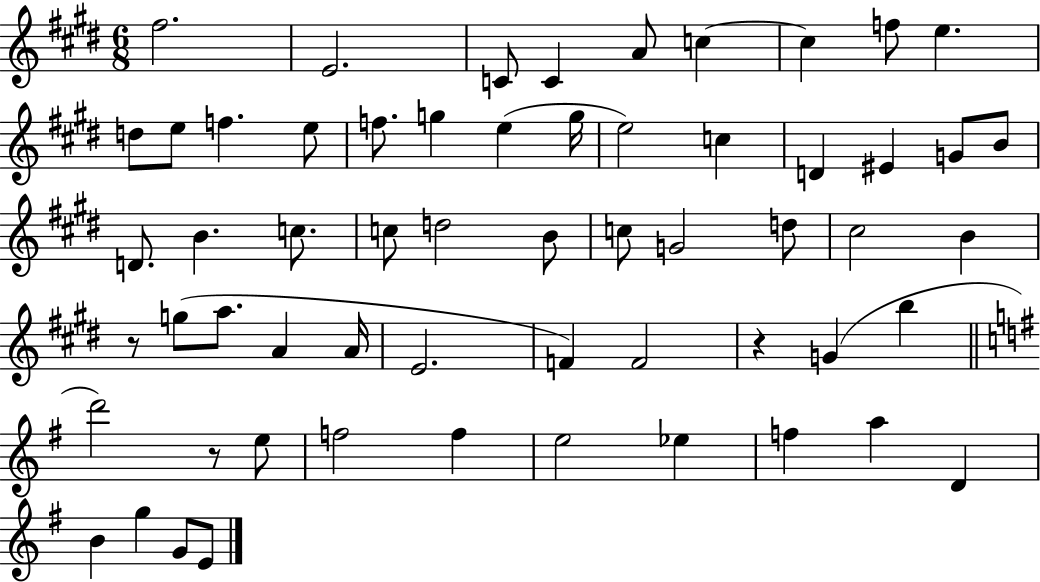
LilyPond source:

{
  \clef treble
  \numericTimeSignature
  \time 6/8
  \key e \major
  fis''2. | e'2. | c'8 c'4 a'8 c''4~ | c''4 f''8 e''4. | \break d''8 e''8 f''4. e''8 | f''8. g''4 e''4( g''16 | e''2) c''4 | d'4 eis'4 g'8 b'8 | \break d'8. b'4. c''8. | c''8 d''2 b'8 | c''8 g'2 d''8 | cis''2 b'4 | \break r8 g''8( a''8. a'4 a'16 | e'2. | f'4) f'2 | r4 g'4( b''4 | \break \bar "||" \break \key g \major d'''2) r8 e''8 | f''2 f''4 | e''2 ees''4 | f''4 a''4 d'4 | \break b'4 g''4 g'8 e'8 | \bar "|."
}